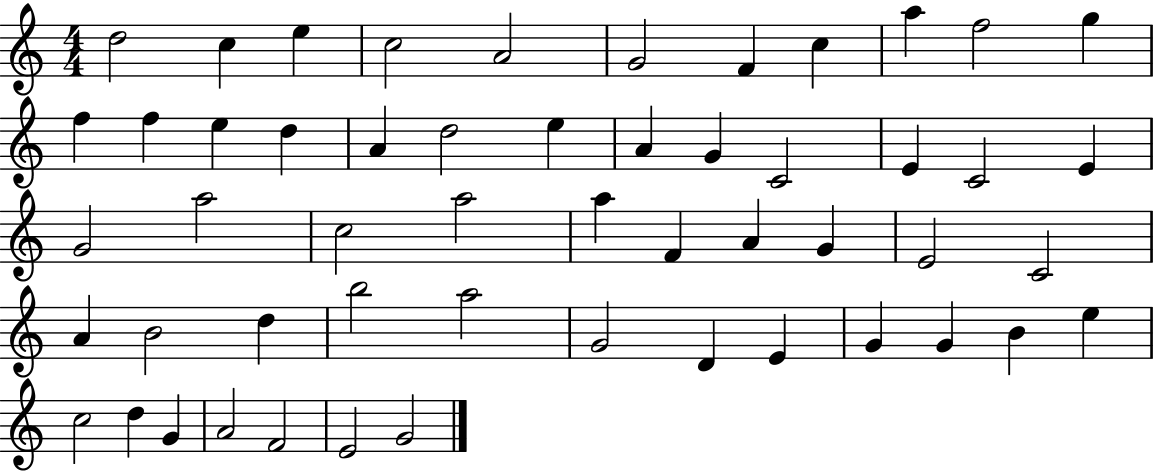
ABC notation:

X:1
T:
M:4/4
L:1/8
K:C
d4 c2 e2 | c4 A4 | G4 F2 c2 | a2 f4 g2 |
f2 f2 e2 d2 | A2 d4 e2 | A2 G2 C4 | E2 C4 E2 |
G4 a4 | c4 a4 | a2 F2 A2 G2 | E4 C4 |
A2 B4 d2 | b4 a4 | G4 D2 E2 | G2 G2 B2 e2 |
c4 d2 G2 | A4 F4 | E4 G4 |]